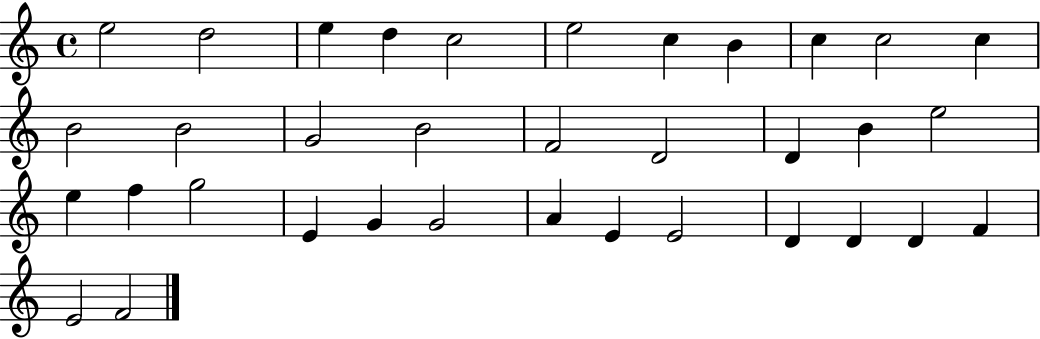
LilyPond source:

{
  \clef treble
  \time 4/4
  \defaultTimeSignature
  \key c \major
  e''2 d''2 | e''4 d''4 c''2 | e''2 c''4 b'4 | c''4 c''2 c''4 | \break b'2 b'2 | g'2 b'2 | f'2 d'2 | d'4 b'4 e''2 | \break e''4 f''4 g''2 | e'4 g'4 g'2 | a'4 e'4 e'2 | d'4 d'4 d'4 f'4 | \break e'2 f'2 | \bar "|."
}